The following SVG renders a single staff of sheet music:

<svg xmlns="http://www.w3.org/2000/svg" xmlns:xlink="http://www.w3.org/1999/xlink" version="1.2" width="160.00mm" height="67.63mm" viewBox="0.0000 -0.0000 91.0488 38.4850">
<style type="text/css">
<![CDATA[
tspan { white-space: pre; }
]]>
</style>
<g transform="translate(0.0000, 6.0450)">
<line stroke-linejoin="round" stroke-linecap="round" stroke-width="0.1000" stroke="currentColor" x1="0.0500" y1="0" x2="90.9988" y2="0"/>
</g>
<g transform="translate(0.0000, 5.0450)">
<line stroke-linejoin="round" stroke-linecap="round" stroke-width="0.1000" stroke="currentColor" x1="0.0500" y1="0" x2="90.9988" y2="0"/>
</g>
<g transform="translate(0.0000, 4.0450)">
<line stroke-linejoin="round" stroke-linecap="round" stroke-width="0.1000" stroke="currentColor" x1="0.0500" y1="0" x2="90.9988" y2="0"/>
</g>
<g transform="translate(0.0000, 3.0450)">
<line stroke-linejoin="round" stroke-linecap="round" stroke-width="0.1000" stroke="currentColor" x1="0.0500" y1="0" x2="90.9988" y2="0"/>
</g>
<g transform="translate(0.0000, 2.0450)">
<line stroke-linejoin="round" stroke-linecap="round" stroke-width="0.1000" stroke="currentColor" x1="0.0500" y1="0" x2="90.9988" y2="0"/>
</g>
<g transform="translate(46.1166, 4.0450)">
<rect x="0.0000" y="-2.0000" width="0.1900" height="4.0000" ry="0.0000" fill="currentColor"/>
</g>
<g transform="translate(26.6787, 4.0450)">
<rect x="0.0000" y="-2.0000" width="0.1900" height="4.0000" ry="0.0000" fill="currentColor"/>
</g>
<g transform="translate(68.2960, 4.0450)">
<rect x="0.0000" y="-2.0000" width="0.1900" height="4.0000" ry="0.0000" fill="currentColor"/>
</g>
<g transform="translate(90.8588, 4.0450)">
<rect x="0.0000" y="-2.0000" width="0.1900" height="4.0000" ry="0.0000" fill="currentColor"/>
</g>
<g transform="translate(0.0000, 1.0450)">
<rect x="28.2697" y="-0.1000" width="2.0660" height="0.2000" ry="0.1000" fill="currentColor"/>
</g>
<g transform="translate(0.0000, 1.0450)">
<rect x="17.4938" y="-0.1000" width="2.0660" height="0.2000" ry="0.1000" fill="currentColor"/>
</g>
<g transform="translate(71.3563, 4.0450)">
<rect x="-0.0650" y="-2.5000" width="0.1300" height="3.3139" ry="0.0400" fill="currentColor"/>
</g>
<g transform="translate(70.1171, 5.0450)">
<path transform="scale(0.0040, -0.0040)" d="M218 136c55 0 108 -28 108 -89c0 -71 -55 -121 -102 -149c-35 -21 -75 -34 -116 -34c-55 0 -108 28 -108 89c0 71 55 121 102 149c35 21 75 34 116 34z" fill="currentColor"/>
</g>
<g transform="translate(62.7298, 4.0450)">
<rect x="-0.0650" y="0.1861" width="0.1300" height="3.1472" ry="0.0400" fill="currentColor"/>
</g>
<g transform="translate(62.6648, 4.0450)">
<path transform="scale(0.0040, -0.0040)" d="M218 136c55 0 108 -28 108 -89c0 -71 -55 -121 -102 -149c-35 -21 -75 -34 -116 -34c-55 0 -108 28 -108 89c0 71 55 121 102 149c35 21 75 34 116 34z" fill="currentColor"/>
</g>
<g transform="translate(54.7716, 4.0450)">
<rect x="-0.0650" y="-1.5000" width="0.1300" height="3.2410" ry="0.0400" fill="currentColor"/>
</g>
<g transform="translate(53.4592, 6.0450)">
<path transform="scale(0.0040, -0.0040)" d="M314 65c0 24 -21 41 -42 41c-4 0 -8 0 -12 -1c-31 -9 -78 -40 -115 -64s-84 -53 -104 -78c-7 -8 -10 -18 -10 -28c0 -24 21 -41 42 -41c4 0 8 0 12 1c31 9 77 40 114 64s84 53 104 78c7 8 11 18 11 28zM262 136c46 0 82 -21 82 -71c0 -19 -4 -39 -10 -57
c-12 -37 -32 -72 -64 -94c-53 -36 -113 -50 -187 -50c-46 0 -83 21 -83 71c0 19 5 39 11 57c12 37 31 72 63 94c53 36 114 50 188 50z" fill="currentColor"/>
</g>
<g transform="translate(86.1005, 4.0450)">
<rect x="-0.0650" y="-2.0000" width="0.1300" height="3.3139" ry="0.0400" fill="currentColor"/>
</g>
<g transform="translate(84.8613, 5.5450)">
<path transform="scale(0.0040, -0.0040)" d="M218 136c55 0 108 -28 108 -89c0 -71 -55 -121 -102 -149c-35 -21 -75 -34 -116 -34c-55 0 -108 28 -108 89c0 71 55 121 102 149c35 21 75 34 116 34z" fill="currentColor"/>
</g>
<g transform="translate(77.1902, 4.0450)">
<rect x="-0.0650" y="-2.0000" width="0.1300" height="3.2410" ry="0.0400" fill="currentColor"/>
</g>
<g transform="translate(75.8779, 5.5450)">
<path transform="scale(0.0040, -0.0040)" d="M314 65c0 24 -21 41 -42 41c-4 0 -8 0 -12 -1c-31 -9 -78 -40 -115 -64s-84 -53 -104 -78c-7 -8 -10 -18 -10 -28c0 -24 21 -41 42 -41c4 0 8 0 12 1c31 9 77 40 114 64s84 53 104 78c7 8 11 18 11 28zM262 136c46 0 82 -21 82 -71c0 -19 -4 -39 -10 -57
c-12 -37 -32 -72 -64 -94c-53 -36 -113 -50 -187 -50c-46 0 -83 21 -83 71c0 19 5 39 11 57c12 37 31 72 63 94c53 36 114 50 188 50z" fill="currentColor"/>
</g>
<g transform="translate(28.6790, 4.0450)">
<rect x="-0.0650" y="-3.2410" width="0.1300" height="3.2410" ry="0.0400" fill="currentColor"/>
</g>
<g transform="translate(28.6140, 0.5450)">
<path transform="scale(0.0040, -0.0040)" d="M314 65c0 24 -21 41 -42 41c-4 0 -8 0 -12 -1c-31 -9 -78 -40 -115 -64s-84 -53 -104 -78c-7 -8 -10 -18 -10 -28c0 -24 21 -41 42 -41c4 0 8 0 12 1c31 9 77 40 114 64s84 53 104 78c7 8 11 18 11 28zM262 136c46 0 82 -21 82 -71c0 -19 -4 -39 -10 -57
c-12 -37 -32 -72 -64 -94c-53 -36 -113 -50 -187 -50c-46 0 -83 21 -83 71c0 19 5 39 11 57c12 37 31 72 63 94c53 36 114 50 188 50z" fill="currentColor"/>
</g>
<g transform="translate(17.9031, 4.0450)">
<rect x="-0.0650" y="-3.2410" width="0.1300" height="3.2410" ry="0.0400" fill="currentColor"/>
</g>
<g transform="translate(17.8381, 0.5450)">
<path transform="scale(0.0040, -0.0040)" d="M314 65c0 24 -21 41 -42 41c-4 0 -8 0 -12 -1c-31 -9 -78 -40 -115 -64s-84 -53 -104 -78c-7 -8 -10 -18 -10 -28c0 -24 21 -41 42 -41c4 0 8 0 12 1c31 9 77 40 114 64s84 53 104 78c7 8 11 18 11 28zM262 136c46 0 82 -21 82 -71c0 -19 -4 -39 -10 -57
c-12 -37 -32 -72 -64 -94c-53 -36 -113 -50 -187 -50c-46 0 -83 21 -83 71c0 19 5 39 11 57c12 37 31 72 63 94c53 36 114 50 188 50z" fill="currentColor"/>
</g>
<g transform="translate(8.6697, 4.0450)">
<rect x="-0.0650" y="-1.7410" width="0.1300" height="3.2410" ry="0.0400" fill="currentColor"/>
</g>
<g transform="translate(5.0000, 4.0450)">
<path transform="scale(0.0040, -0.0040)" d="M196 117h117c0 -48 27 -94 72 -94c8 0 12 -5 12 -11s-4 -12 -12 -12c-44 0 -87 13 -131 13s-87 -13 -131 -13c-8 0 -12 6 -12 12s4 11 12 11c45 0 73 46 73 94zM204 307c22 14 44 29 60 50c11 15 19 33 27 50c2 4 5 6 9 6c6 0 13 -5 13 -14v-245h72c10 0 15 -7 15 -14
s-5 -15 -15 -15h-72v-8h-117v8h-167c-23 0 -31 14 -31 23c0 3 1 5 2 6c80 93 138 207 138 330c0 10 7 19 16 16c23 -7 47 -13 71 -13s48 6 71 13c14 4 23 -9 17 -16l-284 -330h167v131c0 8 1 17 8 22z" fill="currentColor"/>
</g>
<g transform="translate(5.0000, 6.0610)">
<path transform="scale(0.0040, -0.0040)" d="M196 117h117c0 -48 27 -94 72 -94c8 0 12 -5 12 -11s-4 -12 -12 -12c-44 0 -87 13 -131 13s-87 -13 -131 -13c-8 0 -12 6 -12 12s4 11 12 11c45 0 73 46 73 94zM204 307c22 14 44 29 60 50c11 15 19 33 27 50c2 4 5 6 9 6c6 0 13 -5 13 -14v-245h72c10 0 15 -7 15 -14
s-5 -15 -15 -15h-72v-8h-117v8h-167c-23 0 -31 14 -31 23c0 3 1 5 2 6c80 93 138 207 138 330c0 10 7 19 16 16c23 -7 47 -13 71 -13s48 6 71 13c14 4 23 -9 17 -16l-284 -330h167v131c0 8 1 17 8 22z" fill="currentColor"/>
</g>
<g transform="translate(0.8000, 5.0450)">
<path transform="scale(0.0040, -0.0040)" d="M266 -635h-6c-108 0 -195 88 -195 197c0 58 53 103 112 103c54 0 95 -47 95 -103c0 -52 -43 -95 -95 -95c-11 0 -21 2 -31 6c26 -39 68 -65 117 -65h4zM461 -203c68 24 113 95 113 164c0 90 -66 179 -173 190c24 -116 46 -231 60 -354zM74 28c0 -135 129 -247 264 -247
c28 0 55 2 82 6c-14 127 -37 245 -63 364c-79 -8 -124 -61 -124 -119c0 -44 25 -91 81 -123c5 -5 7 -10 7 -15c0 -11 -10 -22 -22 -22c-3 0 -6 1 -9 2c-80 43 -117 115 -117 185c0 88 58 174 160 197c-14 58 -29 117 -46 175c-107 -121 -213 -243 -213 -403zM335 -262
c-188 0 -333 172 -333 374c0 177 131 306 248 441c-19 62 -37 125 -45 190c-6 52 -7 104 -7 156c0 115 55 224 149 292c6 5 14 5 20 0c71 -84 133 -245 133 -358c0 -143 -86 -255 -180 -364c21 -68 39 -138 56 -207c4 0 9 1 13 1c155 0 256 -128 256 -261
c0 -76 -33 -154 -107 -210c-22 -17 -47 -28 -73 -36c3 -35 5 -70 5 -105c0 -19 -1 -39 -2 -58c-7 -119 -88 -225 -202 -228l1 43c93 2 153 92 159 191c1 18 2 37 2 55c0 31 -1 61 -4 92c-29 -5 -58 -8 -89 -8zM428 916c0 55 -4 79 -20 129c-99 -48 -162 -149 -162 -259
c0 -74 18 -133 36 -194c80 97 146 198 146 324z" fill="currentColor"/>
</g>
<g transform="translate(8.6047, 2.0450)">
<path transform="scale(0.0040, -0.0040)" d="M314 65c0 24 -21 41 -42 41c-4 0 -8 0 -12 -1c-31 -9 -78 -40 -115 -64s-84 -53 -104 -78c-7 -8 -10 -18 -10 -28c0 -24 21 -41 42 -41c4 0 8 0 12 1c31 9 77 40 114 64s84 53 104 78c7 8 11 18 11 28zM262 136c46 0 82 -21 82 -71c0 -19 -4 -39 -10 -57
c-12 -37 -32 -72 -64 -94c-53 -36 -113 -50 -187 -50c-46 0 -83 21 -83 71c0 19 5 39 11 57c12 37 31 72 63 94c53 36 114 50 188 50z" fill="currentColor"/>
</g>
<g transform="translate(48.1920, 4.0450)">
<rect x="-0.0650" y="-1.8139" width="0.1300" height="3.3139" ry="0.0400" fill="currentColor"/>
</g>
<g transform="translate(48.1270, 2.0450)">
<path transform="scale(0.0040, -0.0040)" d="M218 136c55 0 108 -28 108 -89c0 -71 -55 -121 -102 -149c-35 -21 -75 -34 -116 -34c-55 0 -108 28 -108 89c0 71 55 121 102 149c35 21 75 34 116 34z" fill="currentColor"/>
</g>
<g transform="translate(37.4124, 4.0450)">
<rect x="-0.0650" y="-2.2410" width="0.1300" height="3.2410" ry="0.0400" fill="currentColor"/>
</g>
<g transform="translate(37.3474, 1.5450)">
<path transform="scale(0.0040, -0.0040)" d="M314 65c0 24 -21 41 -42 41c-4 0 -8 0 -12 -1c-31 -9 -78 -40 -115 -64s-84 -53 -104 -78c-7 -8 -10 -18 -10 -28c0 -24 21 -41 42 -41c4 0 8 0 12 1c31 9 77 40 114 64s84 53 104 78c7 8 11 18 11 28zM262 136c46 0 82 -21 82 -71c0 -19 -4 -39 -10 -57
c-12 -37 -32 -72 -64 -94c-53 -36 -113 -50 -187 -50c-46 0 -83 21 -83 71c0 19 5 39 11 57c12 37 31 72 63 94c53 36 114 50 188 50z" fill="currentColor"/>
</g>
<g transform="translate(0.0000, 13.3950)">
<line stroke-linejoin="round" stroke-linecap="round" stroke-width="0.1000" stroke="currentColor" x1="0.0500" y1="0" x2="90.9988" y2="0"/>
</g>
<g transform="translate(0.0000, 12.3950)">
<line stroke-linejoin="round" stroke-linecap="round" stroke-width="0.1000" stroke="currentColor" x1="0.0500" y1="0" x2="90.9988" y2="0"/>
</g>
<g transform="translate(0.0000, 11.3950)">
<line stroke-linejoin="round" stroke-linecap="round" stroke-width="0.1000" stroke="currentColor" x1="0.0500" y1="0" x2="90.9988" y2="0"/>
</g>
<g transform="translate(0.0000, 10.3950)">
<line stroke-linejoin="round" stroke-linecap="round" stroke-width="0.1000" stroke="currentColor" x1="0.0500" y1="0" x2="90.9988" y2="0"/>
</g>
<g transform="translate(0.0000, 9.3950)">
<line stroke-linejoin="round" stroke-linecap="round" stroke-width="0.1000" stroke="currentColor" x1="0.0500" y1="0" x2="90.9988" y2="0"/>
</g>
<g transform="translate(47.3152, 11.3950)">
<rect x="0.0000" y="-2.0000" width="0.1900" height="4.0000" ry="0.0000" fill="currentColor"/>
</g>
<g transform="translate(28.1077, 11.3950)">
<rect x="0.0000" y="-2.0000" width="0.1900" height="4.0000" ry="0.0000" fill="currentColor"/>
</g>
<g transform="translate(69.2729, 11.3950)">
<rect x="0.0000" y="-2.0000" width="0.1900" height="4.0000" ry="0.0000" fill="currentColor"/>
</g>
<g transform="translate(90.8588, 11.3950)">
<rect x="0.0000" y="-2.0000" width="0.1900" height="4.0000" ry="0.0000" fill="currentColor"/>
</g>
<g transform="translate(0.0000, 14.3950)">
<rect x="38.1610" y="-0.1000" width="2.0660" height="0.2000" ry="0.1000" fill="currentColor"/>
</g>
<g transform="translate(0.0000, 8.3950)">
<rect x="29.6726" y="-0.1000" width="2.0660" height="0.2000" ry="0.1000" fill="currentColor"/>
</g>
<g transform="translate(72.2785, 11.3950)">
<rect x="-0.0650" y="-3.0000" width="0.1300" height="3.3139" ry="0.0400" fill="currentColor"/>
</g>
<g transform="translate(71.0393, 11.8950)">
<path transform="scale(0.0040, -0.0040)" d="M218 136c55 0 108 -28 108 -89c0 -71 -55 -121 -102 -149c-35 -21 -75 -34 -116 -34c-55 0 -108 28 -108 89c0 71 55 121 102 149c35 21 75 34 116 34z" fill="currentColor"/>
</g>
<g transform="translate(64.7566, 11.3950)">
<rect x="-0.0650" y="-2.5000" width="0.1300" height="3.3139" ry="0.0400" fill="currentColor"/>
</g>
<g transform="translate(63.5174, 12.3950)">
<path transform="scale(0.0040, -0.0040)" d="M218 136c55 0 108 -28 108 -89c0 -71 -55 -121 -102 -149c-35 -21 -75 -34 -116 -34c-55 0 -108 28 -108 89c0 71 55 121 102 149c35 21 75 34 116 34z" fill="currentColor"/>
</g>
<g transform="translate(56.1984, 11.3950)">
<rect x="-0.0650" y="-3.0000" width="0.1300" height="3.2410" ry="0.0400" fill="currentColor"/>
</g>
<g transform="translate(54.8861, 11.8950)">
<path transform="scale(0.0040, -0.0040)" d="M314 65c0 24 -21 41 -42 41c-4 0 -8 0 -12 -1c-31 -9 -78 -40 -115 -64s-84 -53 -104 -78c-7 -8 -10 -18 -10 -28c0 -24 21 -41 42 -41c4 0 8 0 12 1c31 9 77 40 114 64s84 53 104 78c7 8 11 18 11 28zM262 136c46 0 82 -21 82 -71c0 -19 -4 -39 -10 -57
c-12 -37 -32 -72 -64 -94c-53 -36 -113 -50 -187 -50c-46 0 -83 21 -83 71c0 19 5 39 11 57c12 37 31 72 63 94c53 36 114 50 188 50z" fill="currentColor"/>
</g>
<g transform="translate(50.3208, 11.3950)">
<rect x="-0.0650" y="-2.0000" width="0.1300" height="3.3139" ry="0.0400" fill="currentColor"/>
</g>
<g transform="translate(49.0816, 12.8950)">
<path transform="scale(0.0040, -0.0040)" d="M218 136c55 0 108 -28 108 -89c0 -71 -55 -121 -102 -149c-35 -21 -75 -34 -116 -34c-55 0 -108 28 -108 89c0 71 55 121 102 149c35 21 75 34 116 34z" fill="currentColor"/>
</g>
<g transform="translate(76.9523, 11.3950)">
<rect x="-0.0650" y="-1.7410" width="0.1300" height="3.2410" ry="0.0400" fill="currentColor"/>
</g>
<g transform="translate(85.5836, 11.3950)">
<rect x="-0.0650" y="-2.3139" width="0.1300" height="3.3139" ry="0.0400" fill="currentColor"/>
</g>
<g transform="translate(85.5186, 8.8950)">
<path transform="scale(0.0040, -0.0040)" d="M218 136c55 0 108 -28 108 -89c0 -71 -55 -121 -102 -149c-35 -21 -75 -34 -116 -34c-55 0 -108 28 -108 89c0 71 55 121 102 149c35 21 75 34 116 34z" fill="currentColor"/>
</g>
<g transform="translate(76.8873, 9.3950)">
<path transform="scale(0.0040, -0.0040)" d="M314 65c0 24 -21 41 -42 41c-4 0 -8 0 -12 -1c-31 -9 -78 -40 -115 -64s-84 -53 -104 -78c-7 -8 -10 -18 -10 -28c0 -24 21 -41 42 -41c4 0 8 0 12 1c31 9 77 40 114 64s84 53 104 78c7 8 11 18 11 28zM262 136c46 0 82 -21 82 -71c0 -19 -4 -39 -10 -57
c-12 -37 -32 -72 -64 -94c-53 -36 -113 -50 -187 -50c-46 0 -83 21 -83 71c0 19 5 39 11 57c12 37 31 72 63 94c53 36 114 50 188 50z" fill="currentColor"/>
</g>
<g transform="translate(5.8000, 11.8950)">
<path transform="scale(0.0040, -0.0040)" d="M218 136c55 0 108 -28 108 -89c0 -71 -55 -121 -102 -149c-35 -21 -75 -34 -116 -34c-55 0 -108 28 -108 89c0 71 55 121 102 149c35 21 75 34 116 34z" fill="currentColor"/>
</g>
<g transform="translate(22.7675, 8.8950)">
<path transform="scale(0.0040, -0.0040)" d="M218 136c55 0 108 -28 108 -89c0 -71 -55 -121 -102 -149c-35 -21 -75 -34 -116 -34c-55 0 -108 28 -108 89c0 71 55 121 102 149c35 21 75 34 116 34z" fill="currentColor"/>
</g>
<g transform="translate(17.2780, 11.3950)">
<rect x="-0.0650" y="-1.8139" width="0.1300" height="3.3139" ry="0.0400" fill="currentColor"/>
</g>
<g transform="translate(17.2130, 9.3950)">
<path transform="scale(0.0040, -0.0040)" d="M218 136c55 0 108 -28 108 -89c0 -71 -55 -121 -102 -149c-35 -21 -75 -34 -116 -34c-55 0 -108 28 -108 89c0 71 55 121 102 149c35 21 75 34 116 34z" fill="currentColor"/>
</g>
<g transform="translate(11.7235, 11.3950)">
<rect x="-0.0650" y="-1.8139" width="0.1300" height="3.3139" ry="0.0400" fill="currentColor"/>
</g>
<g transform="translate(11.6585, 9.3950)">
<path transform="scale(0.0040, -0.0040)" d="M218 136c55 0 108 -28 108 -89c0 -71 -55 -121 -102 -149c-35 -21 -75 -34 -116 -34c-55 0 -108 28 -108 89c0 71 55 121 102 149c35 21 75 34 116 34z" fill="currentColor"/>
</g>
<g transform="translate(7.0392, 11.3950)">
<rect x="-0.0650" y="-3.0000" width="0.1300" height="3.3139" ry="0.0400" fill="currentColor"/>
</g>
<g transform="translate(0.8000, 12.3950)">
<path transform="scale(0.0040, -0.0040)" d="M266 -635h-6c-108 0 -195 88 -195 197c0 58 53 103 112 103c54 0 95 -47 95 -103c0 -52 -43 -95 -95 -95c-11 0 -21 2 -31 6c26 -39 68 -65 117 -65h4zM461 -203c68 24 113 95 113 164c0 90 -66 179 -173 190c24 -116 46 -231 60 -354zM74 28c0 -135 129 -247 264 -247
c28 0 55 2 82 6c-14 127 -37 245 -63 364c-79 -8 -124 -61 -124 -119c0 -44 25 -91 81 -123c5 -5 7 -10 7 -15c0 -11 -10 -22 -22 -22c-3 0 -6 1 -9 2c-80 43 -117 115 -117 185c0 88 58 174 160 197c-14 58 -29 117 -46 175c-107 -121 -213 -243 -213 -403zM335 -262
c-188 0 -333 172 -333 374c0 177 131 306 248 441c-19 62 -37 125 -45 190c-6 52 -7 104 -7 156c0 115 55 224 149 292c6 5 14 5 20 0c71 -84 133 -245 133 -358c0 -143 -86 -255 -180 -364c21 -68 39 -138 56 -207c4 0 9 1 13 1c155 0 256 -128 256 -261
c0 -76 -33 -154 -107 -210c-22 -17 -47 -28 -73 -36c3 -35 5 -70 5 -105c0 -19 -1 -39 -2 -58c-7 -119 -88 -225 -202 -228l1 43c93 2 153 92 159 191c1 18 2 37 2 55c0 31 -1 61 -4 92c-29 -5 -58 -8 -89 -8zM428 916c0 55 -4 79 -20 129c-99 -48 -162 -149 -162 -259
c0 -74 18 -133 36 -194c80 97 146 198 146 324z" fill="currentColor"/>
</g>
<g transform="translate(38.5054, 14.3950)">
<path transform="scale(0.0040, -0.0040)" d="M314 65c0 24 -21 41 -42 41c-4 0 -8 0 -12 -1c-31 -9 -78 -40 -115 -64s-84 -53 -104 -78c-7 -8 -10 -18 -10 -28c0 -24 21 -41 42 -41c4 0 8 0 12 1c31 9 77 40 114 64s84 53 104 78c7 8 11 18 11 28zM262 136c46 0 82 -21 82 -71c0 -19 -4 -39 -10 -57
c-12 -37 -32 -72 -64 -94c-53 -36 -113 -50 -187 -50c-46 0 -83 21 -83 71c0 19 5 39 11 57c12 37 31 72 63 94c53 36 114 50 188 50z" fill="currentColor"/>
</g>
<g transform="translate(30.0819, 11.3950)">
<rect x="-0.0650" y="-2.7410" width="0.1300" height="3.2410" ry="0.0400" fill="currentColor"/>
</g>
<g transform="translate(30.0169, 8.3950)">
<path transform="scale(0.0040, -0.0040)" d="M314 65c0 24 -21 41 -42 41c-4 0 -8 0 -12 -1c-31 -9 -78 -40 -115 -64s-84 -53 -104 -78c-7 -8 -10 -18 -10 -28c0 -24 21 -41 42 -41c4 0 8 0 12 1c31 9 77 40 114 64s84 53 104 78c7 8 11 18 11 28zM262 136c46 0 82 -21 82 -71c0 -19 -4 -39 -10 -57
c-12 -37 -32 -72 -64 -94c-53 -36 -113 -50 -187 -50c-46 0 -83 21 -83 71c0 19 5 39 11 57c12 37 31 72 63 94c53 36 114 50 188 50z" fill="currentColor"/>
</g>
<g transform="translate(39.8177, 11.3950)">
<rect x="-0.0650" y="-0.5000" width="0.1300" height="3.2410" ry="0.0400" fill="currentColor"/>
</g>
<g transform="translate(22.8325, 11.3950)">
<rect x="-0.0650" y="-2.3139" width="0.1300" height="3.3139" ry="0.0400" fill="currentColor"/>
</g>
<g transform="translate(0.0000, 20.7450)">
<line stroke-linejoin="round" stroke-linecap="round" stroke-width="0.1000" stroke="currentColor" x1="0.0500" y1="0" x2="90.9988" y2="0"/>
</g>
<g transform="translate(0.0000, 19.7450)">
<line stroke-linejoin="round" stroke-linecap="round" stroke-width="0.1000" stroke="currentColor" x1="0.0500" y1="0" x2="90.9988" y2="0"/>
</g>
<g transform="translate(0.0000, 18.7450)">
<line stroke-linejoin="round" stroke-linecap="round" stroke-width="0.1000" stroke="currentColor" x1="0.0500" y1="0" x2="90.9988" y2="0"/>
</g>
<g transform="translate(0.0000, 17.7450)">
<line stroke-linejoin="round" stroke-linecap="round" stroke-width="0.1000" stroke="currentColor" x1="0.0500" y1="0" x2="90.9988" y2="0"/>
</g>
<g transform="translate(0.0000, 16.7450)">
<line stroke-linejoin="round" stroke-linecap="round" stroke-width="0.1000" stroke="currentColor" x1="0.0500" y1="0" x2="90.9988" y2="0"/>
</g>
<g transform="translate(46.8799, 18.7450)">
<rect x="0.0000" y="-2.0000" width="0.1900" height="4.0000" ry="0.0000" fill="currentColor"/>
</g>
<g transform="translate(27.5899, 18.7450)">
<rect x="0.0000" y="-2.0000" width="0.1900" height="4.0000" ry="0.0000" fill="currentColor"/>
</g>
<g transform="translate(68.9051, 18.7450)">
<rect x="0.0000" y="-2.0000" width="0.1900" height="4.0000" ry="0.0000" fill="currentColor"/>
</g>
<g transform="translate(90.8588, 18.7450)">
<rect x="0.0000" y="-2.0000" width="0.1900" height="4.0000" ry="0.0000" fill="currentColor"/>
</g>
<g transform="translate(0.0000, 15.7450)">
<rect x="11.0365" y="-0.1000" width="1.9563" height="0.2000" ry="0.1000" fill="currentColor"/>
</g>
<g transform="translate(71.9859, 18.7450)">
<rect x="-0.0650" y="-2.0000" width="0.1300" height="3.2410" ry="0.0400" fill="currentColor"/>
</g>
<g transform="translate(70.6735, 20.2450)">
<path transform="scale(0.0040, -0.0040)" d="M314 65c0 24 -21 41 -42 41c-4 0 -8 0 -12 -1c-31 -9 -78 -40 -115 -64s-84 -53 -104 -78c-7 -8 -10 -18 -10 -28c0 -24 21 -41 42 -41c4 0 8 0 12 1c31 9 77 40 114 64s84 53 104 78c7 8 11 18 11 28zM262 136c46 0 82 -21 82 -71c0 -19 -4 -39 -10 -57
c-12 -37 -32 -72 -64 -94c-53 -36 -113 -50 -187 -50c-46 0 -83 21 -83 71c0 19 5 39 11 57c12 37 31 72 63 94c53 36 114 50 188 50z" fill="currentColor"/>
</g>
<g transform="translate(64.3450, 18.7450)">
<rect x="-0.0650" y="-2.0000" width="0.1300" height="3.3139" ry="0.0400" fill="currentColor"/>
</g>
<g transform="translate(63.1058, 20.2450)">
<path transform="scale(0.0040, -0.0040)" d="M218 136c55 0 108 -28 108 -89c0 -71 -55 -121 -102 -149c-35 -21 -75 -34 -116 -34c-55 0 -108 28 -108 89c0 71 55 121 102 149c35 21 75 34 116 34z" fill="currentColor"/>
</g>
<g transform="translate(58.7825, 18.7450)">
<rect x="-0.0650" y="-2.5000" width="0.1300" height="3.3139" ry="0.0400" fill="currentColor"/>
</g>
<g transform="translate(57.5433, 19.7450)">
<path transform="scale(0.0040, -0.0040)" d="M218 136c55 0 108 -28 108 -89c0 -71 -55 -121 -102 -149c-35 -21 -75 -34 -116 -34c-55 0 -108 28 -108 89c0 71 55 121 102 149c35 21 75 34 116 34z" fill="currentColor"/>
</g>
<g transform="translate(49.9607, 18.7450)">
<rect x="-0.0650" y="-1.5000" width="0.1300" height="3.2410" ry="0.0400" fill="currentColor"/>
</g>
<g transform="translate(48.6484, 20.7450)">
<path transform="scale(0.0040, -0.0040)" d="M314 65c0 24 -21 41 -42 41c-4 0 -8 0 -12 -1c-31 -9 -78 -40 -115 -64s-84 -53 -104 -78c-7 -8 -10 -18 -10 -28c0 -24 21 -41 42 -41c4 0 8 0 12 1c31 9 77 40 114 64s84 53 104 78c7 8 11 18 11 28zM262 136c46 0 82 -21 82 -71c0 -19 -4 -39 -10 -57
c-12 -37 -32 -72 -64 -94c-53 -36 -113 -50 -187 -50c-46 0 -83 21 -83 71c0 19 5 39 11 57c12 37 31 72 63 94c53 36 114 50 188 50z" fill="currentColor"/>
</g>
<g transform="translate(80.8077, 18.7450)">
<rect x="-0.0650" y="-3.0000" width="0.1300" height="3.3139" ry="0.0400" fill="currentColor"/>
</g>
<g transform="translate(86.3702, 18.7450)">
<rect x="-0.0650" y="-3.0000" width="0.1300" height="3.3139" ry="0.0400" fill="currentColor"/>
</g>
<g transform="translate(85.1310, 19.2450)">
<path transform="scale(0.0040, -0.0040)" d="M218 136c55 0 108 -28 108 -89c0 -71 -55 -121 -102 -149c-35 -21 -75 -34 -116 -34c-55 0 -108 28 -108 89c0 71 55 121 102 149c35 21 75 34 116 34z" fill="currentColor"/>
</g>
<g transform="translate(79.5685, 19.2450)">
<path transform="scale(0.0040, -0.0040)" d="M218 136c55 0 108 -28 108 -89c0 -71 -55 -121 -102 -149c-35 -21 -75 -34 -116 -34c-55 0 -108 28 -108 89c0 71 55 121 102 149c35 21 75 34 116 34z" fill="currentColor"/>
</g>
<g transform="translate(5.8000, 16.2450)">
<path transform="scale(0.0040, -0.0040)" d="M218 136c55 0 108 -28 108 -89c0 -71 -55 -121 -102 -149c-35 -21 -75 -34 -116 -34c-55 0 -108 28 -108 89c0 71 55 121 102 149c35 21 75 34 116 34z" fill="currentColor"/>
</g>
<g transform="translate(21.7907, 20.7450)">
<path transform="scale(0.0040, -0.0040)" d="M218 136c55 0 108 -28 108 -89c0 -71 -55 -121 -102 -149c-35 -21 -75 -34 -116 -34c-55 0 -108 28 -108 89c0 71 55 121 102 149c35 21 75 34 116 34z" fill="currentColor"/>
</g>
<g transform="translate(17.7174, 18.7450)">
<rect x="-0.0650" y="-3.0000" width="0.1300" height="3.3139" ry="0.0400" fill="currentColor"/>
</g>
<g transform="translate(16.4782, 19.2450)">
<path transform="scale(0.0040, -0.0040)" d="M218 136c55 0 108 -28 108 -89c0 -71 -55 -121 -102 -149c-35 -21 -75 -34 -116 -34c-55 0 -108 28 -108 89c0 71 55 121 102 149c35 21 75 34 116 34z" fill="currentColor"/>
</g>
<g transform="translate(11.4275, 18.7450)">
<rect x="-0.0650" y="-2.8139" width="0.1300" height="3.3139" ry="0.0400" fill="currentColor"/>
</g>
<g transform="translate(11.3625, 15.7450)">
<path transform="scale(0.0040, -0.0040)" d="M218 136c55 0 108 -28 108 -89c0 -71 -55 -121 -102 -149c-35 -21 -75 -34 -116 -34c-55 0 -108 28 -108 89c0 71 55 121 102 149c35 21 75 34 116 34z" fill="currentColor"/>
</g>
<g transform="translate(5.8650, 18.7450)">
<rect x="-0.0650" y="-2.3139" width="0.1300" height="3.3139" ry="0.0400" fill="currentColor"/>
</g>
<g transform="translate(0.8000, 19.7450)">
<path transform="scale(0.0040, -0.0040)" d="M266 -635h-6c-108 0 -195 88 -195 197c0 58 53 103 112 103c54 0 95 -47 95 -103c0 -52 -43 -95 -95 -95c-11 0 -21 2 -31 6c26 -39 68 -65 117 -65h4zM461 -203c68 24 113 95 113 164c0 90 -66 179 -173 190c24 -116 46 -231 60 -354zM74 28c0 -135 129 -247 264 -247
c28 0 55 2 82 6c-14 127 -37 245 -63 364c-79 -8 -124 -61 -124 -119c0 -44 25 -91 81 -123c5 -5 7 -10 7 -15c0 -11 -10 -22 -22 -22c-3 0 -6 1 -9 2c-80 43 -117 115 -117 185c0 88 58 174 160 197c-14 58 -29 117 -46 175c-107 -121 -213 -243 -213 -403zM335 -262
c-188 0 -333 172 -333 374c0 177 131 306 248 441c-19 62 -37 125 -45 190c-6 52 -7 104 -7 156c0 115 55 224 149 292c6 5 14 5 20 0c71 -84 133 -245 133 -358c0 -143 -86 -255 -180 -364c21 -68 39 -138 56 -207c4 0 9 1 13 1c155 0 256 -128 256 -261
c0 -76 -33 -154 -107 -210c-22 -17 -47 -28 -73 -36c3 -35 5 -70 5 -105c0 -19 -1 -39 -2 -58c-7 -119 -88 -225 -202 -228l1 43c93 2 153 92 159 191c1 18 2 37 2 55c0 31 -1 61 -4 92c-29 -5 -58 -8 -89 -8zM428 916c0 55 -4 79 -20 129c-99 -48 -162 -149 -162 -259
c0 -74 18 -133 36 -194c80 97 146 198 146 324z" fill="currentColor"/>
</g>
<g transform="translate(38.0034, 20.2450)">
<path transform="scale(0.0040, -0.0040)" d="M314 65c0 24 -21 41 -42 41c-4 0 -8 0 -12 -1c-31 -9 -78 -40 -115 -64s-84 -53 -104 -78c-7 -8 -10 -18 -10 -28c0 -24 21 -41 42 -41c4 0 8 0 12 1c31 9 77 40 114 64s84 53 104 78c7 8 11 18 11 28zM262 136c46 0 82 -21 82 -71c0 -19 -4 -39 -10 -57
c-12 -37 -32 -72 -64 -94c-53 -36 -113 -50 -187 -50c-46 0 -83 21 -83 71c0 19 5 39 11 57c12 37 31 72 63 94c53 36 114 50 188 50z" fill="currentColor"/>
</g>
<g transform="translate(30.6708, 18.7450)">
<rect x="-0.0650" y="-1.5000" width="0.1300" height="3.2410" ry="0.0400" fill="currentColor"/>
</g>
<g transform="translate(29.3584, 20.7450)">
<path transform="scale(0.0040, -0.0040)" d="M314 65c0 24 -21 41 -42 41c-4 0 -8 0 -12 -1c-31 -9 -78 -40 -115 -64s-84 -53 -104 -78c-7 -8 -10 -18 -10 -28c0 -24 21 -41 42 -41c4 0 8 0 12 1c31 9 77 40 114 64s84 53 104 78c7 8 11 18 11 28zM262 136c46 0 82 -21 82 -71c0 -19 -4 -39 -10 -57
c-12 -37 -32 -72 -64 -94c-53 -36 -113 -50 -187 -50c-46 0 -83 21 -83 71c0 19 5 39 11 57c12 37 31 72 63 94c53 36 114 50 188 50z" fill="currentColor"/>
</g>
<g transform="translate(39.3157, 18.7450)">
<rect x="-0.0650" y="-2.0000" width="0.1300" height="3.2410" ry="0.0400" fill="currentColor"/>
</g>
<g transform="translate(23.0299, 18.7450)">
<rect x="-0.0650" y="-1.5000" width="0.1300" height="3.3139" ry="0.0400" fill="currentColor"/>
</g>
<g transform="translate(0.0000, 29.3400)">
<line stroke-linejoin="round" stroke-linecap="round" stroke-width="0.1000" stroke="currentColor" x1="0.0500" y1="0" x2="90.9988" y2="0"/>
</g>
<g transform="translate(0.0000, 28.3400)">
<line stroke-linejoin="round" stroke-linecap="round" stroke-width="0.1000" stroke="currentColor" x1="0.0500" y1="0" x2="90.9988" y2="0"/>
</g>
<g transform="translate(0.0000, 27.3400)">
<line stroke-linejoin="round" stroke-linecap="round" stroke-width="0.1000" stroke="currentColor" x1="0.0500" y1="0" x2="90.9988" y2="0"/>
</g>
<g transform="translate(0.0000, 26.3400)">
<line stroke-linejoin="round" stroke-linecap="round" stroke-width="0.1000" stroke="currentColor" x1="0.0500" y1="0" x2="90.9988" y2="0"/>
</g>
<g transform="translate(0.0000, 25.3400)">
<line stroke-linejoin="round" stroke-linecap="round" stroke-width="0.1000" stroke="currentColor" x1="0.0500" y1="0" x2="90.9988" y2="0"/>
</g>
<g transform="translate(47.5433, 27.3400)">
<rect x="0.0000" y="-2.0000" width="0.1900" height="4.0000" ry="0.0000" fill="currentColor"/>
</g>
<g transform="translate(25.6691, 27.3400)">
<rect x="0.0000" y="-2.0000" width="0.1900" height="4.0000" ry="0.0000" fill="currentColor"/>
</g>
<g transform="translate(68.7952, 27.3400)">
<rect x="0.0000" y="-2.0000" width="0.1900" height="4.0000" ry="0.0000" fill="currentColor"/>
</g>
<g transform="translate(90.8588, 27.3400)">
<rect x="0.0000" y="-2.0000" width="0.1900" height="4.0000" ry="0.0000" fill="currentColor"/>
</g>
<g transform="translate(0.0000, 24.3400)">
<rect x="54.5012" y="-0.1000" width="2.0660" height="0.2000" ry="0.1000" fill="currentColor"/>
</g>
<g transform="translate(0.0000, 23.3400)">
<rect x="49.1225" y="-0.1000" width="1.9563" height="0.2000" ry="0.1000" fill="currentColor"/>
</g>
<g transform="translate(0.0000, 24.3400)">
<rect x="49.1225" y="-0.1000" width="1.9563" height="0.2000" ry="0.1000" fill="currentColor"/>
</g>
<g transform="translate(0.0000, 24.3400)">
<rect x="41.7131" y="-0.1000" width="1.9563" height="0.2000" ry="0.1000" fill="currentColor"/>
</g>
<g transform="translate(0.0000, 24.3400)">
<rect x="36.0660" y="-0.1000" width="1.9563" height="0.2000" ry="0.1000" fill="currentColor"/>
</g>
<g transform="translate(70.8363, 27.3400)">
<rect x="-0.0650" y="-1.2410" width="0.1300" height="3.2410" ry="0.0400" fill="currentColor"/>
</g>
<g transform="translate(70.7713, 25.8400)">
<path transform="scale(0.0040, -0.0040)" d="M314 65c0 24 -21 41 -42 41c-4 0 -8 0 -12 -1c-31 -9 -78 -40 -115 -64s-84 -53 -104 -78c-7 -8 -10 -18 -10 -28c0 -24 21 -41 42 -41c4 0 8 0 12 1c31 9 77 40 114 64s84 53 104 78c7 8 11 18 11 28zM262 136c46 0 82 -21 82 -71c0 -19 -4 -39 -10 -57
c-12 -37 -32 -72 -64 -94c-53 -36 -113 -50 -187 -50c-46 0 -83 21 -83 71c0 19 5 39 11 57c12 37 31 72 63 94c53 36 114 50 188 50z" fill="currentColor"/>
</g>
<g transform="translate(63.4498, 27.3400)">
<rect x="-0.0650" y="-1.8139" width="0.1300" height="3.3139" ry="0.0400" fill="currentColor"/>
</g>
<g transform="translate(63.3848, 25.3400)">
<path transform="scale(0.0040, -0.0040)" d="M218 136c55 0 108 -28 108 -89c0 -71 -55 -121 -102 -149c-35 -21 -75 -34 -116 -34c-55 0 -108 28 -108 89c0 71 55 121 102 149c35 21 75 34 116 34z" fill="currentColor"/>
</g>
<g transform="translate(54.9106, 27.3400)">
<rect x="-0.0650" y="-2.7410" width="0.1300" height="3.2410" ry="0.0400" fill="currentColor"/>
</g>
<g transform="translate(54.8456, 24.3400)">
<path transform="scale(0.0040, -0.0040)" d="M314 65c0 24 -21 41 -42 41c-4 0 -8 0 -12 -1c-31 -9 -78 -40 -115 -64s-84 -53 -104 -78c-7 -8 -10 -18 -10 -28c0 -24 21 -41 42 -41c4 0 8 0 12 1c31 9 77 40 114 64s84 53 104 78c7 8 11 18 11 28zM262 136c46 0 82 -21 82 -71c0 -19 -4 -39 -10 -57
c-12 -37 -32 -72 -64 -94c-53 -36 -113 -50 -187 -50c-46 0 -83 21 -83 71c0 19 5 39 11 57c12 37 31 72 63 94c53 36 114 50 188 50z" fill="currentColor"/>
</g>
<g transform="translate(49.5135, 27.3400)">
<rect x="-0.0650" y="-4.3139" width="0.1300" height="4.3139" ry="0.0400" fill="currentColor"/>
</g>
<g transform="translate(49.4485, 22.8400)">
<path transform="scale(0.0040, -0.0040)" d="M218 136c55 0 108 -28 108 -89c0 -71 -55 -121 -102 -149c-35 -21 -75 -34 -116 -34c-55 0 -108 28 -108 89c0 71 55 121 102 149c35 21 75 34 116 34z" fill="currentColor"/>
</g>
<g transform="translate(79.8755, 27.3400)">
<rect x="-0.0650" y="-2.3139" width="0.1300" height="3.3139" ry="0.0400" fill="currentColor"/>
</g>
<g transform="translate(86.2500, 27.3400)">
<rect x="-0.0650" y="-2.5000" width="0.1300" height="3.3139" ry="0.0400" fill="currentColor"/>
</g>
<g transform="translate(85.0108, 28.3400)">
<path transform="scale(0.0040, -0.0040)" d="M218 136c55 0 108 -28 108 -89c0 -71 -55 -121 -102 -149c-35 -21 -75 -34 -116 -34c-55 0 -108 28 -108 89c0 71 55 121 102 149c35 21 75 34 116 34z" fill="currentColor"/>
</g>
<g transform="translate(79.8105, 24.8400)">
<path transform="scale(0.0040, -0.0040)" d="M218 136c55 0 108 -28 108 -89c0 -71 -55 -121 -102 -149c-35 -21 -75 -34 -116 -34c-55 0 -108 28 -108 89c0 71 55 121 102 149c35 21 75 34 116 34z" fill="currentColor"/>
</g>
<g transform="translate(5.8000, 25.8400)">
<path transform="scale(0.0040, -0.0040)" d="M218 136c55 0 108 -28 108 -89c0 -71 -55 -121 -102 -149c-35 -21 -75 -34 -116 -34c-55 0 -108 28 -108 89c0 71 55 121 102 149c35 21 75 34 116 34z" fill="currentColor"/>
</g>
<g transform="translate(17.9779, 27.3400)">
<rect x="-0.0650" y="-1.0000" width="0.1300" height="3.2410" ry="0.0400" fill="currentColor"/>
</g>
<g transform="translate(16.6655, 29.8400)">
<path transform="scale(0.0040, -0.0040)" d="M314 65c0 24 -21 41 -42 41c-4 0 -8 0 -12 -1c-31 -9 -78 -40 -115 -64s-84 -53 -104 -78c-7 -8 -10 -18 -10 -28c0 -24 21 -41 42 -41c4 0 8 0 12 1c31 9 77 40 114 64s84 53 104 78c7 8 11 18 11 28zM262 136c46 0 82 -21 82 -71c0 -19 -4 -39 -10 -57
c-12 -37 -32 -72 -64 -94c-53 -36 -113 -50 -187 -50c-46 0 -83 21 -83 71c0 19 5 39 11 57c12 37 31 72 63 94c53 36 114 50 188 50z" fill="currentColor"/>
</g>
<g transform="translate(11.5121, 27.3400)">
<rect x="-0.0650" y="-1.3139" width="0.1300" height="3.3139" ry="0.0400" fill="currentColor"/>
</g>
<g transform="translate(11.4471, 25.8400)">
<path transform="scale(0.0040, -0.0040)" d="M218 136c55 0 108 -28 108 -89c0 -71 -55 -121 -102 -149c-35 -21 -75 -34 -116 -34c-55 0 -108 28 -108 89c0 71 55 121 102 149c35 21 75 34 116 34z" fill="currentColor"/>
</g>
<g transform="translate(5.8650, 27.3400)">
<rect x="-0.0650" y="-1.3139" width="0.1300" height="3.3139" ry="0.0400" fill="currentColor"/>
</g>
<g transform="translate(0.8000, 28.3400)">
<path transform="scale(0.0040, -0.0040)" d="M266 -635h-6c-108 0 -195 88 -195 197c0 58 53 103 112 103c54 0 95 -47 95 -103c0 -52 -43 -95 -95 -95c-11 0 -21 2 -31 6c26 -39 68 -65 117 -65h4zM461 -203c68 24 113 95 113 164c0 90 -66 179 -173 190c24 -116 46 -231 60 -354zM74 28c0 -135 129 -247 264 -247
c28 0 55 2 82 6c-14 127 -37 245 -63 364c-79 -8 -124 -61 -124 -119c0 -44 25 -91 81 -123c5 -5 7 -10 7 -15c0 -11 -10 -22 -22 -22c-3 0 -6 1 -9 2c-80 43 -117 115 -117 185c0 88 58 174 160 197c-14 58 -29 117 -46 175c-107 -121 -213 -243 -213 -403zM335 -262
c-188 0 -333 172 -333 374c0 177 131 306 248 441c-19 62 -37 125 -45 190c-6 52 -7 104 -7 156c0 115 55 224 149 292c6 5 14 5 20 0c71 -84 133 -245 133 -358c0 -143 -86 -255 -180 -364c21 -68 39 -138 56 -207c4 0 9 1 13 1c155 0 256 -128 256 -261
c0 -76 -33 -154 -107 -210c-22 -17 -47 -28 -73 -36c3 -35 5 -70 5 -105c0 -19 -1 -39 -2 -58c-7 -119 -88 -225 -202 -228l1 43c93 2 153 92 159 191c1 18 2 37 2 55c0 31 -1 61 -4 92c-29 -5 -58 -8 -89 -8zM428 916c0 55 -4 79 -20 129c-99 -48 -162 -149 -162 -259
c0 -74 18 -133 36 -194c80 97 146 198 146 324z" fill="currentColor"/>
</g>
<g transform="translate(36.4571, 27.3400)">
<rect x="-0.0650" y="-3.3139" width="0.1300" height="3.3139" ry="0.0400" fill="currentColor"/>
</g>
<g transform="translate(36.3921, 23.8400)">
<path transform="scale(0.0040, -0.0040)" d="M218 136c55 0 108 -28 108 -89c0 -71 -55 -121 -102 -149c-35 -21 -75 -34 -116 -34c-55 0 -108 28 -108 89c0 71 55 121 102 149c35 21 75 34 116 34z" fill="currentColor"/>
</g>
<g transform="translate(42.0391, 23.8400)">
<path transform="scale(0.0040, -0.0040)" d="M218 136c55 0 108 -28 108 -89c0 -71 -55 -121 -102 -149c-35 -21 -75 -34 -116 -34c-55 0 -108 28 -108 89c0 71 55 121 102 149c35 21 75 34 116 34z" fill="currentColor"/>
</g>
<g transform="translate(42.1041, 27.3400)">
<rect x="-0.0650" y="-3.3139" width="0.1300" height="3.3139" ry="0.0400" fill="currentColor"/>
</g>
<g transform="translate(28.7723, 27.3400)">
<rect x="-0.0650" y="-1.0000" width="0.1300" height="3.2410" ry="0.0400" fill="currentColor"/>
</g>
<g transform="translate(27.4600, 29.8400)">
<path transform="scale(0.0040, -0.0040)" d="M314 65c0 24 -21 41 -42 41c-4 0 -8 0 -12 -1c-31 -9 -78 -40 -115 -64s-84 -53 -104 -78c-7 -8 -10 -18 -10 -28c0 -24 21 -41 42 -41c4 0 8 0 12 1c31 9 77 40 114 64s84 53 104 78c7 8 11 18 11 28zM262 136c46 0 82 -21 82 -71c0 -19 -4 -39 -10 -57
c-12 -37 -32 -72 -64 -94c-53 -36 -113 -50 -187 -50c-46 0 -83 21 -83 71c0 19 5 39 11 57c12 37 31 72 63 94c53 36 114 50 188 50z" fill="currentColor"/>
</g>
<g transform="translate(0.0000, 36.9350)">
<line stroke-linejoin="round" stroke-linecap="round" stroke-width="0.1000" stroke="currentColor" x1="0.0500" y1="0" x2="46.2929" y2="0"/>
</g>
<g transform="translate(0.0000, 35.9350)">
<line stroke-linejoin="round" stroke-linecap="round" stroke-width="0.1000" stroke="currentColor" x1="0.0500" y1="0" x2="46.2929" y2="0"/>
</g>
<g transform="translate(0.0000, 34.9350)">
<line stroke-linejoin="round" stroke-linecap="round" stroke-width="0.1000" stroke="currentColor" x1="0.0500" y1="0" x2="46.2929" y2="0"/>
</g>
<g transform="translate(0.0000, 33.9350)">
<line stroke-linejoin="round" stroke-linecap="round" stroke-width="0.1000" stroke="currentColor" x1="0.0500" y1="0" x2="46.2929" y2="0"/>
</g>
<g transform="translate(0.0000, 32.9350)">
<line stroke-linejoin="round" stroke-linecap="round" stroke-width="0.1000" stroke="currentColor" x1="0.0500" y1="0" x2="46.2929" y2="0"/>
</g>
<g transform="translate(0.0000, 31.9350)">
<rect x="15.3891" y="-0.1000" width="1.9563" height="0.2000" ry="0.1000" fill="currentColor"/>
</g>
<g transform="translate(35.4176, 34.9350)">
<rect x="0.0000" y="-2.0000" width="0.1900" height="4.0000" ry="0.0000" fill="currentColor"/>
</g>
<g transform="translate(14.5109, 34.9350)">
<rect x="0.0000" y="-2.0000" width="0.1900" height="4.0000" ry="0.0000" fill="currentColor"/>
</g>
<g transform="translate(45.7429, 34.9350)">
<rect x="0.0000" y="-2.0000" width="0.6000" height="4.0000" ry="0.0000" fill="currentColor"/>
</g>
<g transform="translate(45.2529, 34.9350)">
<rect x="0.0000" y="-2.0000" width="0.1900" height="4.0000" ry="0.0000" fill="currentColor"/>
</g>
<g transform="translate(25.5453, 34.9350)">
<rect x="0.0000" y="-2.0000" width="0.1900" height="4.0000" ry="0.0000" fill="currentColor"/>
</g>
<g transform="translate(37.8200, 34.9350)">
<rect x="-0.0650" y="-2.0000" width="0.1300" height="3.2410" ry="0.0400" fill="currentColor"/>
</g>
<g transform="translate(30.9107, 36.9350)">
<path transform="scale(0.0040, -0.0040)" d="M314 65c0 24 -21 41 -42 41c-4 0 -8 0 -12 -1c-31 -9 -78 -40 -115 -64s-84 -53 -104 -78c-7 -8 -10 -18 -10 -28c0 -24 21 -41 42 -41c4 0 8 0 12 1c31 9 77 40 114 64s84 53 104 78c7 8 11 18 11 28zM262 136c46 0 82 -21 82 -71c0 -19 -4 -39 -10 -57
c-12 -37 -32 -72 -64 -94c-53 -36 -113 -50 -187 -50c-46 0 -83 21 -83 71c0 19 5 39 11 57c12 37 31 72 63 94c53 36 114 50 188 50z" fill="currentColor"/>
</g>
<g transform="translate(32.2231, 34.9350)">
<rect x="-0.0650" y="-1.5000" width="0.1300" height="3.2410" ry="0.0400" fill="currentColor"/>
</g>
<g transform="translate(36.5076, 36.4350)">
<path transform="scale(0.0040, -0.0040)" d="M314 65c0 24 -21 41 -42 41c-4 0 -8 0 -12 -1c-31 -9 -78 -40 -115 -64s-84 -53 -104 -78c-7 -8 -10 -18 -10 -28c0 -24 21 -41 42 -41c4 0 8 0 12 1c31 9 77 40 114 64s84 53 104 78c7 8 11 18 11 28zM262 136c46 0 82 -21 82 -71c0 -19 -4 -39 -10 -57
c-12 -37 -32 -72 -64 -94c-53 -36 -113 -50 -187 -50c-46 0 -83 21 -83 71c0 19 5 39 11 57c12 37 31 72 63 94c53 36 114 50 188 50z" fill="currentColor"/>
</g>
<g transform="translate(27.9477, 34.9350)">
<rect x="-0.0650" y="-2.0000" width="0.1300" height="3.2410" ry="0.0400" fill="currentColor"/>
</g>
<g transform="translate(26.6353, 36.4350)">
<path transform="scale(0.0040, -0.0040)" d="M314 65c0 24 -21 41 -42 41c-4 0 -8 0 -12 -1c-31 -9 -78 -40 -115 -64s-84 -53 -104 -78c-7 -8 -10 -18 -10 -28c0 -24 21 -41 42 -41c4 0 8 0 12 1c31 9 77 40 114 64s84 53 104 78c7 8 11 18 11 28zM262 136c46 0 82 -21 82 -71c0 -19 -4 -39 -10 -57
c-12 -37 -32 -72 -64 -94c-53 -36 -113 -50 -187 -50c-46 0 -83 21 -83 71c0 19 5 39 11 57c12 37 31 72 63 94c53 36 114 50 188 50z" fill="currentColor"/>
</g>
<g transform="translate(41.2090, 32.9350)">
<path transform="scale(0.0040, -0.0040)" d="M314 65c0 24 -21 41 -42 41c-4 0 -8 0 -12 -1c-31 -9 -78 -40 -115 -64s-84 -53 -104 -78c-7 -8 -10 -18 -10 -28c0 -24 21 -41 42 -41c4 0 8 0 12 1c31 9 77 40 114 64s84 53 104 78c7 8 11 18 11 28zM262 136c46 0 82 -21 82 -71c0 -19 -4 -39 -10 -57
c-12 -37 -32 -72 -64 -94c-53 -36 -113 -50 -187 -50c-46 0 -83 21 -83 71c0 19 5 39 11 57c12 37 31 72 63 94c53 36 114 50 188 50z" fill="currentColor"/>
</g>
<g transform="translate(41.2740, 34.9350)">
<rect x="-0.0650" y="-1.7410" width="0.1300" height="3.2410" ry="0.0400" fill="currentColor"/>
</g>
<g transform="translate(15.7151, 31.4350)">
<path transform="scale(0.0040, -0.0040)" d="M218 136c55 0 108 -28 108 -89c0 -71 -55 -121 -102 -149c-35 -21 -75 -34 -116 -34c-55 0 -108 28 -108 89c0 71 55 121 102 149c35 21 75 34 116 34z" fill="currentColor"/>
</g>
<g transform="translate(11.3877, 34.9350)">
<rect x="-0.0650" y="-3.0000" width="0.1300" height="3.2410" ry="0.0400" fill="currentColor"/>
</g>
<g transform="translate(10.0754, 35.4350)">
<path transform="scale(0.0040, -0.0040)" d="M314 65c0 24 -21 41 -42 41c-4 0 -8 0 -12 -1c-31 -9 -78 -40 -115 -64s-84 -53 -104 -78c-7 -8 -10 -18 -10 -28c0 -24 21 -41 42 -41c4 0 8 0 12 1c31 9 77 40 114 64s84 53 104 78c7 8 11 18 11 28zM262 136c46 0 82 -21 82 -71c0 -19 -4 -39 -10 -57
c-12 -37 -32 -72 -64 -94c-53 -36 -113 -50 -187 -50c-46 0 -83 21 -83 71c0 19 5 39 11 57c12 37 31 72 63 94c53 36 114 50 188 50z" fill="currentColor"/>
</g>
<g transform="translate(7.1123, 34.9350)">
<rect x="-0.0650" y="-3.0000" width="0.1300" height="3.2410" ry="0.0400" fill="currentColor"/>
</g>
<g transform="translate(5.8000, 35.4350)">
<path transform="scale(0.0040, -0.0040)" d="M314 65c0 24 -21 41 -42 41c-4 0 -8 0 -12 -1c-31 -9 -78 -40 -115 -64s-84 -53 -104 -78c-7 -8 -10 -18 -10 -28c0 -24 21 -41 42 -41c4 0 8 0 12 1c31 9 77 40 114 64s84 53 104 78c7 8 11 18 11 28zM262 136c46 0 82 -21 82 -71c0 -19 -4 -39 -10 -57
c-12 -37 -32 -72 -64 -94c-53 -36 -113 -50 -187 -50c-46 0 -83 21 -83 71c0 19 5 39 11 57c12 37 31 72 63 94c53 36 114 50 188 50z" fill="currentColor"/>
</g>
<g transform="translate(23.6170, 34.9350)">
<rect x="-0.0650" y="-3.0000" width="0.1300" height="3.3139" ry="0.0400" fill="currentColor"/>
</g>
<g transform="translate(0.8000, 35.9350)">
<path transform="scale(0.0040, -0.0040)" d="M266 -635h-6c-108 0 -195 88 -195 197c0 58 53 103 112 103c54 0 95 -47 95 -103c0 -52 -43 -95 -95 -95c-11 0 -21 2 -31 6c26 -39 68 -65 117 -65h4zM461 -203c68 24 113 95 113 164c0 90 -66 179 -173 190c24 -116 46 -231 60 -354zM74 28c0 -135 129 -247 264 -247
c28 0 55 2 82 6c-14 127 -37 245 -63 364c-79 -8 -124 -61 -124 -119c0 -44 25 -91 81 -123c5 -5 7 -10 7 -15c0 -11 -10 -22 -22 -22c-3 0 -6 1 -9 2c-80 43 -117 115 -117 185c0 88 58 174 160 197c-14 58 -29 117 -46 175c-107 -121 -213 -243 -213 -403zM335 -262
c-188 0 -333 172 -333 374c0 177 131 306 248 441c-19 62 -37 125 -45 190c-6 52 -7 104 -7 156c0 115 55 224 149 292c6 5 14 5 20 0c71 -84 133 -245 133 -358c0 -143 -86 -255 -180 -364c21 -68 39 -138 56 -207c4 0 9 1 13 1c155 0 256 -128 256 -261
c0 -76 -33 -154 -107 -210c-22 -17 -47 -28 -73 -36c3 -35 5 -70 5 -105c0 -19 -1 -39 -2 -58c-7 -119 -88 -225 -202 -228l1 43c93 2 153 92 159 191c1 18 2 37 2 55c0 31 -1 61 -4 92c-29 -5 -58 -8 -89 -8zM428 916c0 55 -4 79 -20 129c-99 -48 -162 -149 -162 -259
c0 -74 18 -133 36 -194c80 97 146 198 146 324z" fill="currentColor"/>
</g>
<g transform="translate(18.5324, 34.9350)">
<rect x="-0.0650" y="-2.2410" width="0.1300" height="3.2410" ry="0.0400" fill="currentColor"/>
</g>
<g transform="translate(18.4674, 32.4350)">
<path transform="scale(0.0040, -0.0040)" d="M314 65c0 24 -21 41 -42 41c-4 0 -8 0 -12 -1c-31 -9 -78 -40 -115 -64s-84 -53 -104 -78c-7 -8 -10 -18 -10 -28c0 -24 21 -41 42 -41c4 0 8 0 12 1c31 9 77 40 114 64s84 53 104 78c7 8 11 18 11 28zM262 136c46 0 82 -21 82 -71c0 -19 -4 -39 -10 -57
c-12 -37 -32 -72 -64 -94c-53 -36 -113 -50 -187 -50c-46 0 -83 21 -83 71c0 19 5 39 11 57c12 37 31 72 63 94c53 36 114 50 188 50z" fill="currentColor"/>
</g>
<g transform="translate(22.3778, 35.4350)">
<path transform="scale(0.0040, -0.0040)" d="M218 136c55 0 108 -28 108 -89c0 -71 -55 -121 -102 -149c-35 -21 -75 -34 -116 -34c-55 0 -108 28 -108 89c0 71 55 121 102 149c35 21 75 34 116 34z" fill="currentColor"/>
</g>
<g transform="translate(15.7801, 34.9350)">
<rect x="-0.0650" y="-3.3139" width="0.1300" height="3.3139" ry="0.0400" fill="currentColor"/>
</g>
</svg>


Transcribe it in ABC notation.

X:1
T:
M:4/4
L:1/8
K:C
f4 b4 | b4 g4 | f2 E4 B2 | G2 F4 F2 |
A2 f2 f2 g2 | a4 C4 | F2 A4 G2 | A2 f4 g2 |
g2 a2 A2 E2 | E4 F4 | E4 G2 F2 | F4 A2 A2 |
e2 e2 D4 | D4 b2 b2 | d'2 a4 f2 | e4 g2 G2 |
A4 A4 | b2 g4 A2 | F4 E4 | F4 f4 |]